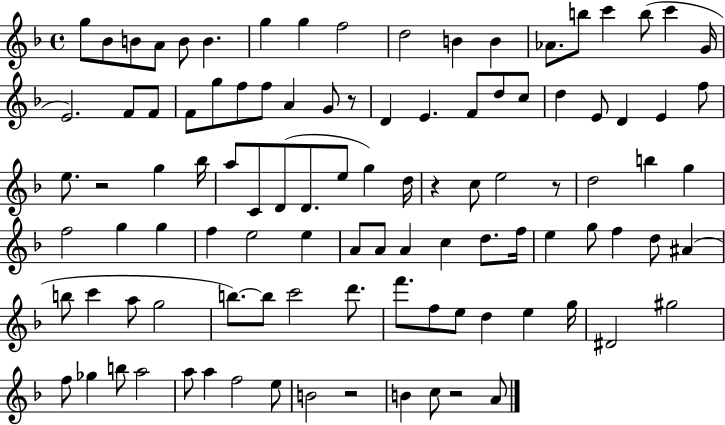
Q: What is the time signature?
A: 4/4